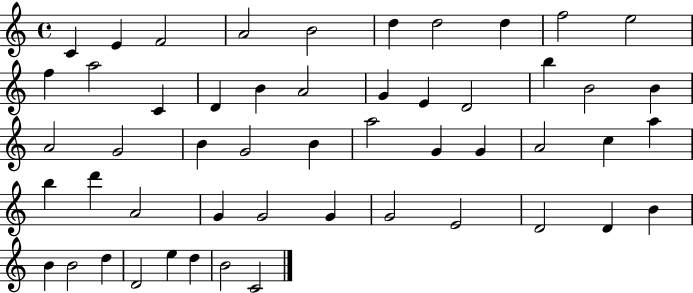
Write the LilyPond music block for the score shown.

{
  \clef treble
  \time 4/4
  \defaultTimeSignature
  \key c \major
  c'4 e'4 f'2 | a'2 b'2 | d''4 d''2 d''4 | f''2 e''2 | \break f''4 a''2 c'4 | d'4 b'4 a'2 | g'4 e'4 d'2 | b''4 b'2 b'4 | \break a'2 g'2 | b'4 g'2 b'4 | a''2 g'4 g'4 | a'2 c''4 a''4 | \break b''4 d'''4 a'2 | g'4 g'2 g'4 | g'2 e'2 | d'2 d'4 b'4 | \break b'4 b'2 d''4 | d'2 e''4 d''4 | b'2 c'2 | \bar "|."
}